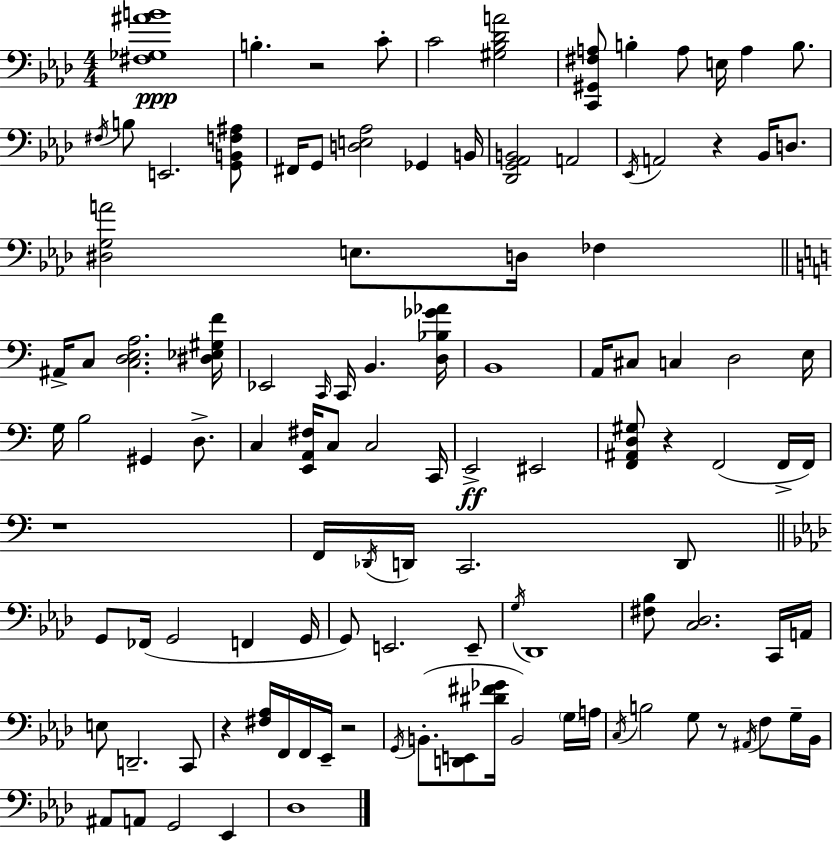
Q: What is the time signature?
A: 4/4